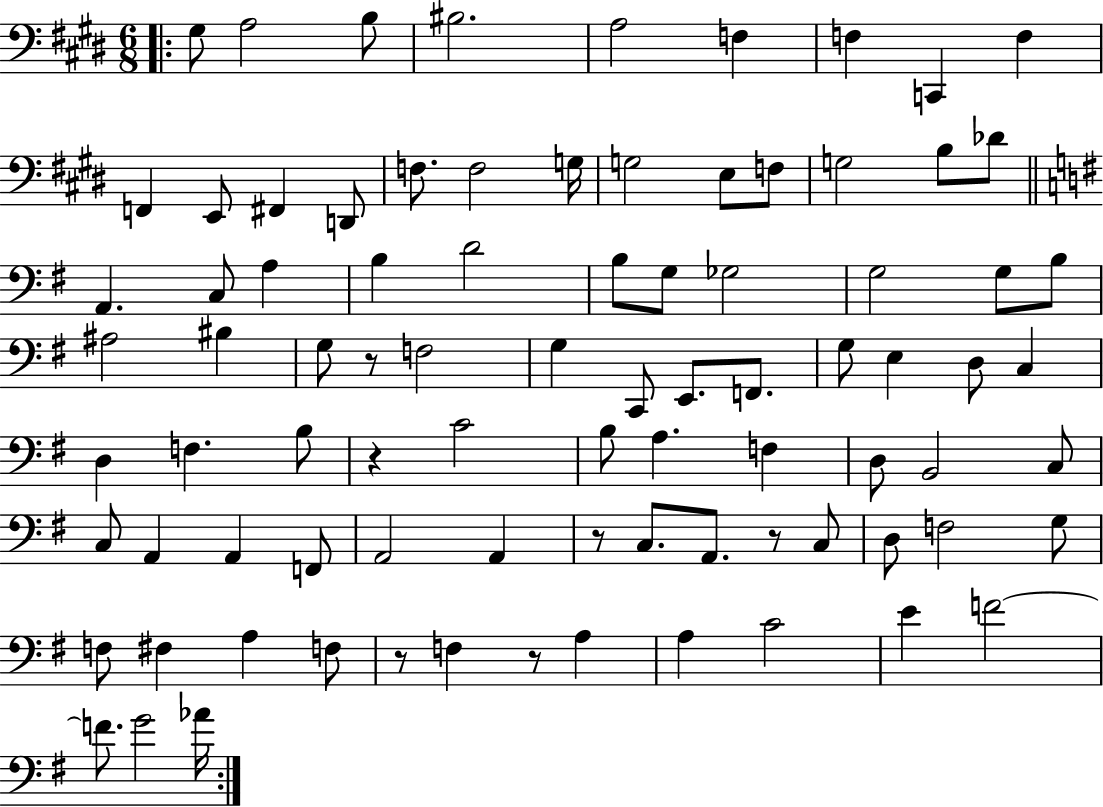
G#3/e A3/h B3/e B#3/h. A3/h F3/q F3/q C2/q F3/q F2/q E2/e F#2/q D2/e F3/e. F3/h G3/s G3/h E3/e F3/e G3/h B3/e Db4/e A2/q. C3/e A3/q B3/q D4/h B3/e G3/e Gb3/h G3/h G3/e B3/e A#3/h B#3/q G3/e R/e F3/h G3/q C2/e E2/e. F2/e. G3/e E3/q D3/e C3/q D3/q F3/q. B3/e R/q C4/h B3/e A3/q. F3/q D3/e B2/h C3/e C3/e A2/q A2/q F2/e A2/h A2/q R/e C3/e. A2/e. R/e C3/e D3/e F3/h G3/e F3/e F#3/q A3/q F3/e R/e F3/q R/e A3/q A3/q C4/h E4/q F4/h F4/e. G4/h Ab4/s